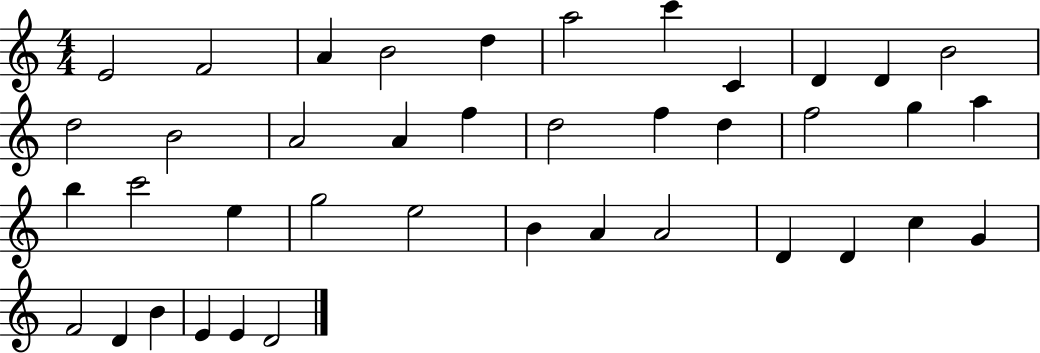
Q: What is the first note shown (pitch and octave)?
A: E4